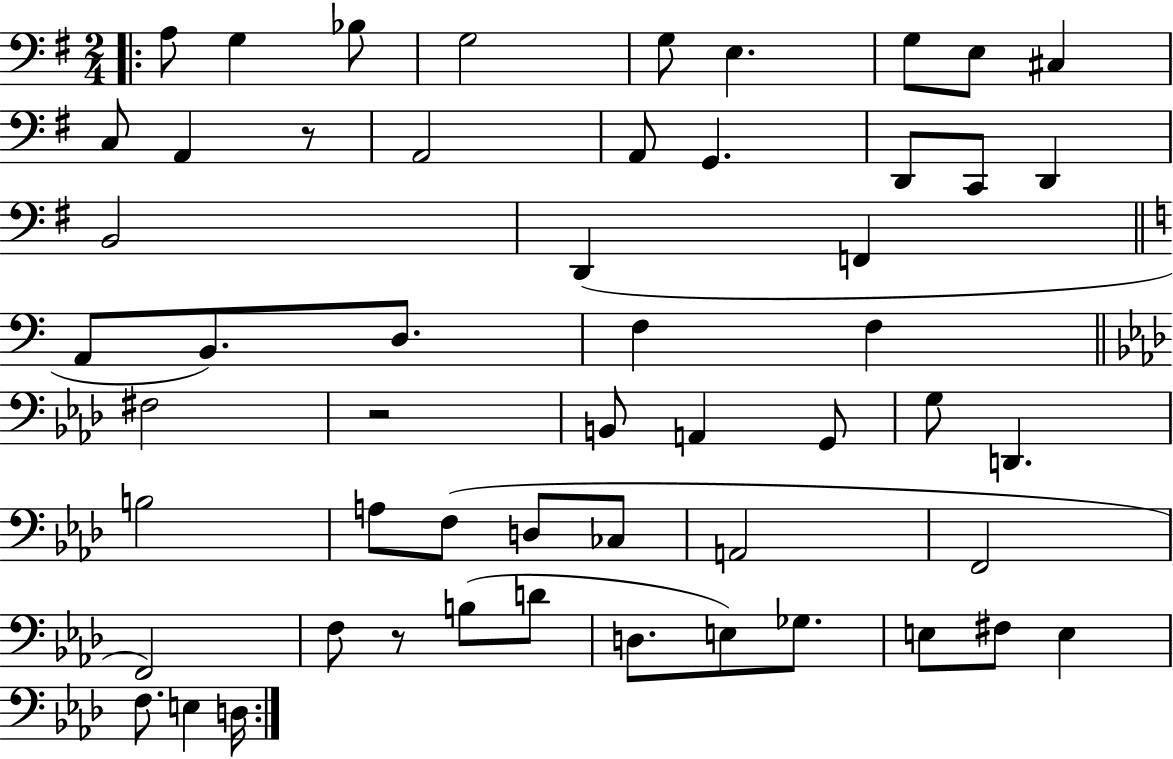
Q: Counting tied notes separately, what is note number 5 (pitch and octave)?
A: G3